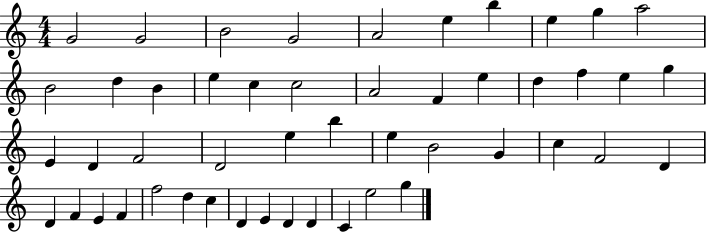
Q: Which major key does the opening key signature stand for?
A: C major